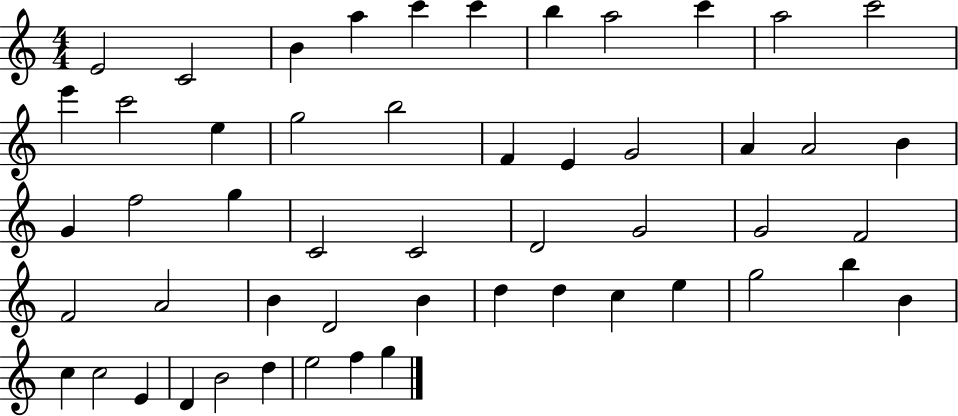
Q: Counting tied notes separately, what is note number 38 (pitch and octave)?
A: D5